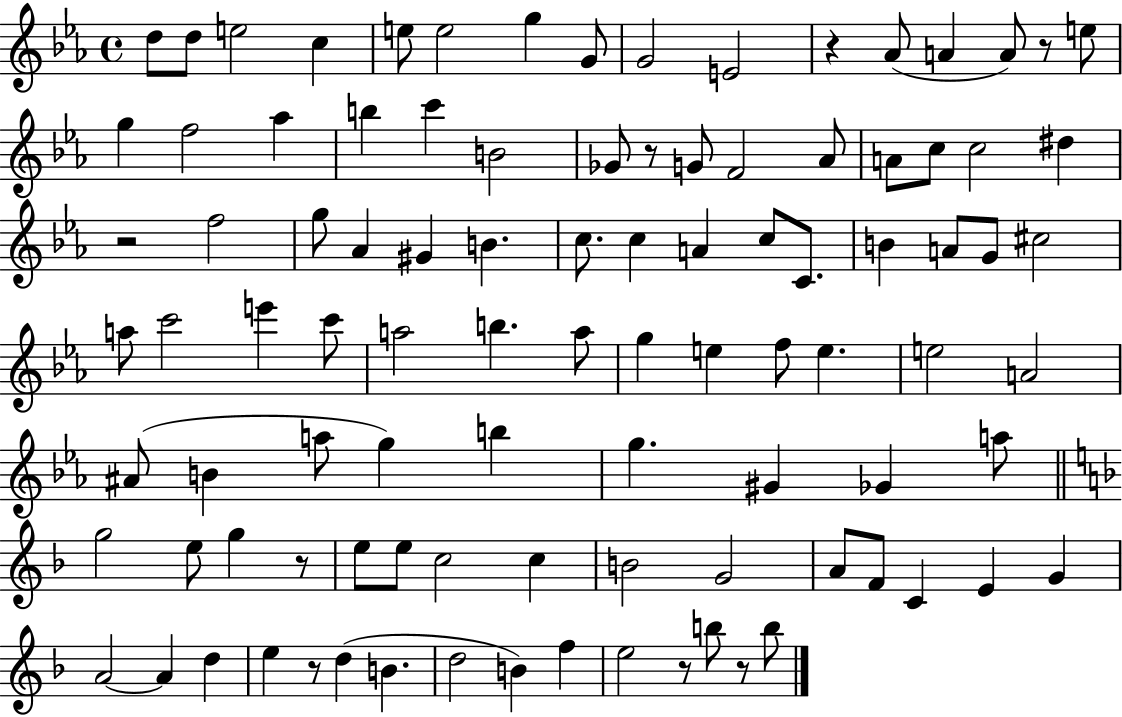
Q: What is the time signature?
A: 4/4